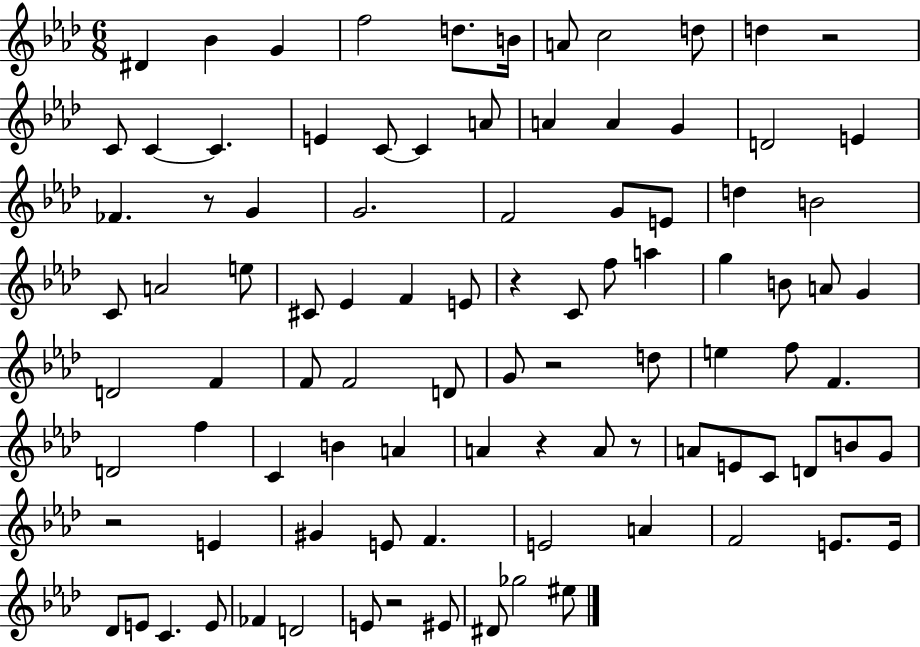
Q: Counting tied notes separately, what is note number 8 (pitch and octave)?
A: C5